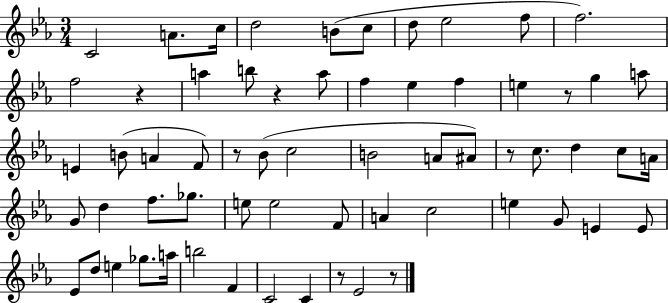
C4/h A4/e. C5/s D5/h B4/e C5/e D5/e Eb5/h F5/e F5/h. F5/h R/q A5/q B5/e R/q A5/e F5/q Eb5/q F5/q E5/q R/e G5/q A5/e E4/q B4/e A4/q F4/e R/e Bb4/e C5/h B4/h A4/e A#4/e R/e C5/e. D5/q C5/e A4/s G4/e D5/q F5/e. Gb5/e. E5/e E5/h F4/e A4/q C5/h E5/q G4/e E4/q E4/e Eb4/e D5/e E5/q Gb5/e. A5/s B5/h F4/q C4/h C4/q R/e Eb4/h R/e